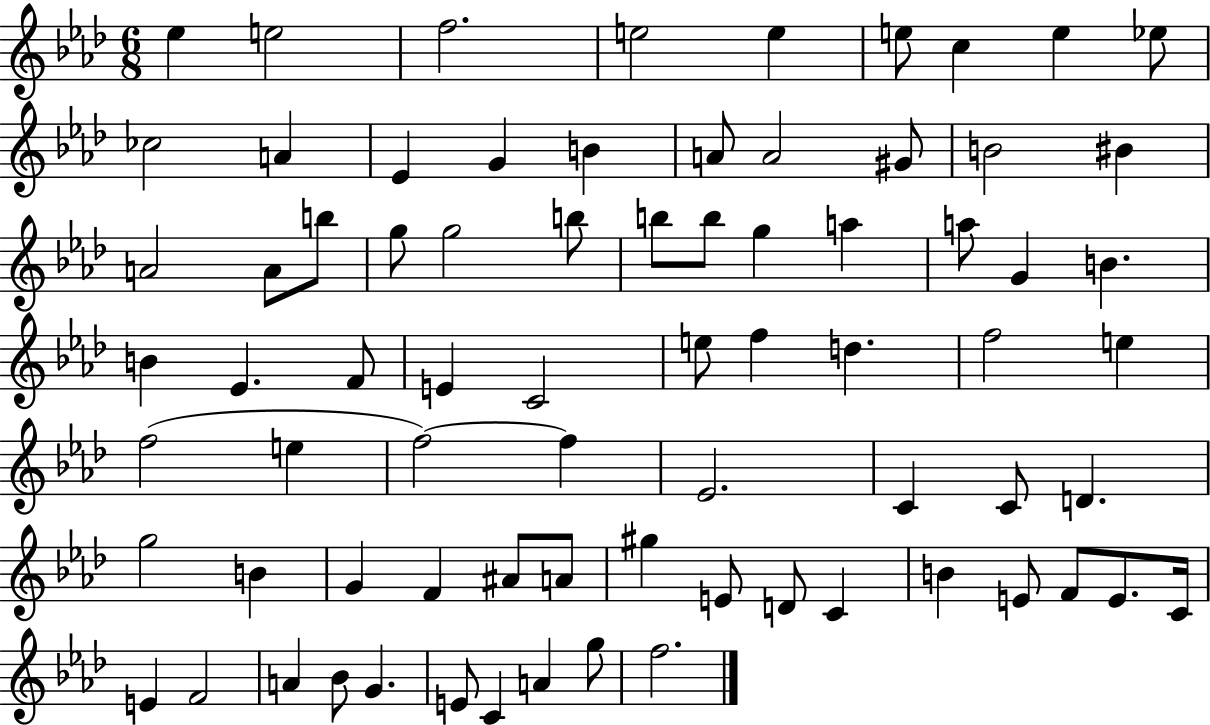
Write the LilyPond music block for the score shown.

{
  \clef treble
  \numericTimeSignature
  \time 6/8
  \key aes \major
  ees''4 e''2 | f''2. | e''2 e''4 | e''8 c''4 e''4 ees''8 | \break ces''2 a'4 | ees'4 g'4 b'4 | a'8 a'2 gis'8 | b'2 bis'4 | \break a'2 a'8 b''8 | g''8 g''2 b''8 | b''8 b''8 g''4 a''4 | a''8 g'4 b'4. | \break b'4 ees'4. f'8 | e'4 c'2 | e''8 f''4 d''4. | f''2 e''4 | \break f''2( e''4 | f''2~) f''4 | ees'2. | c'4 c'8 d'4. | \break g''2 b'4 | g'4 f'4 ais'8 a'8 | gis''4 e'8 d'8 c'4 | b'4 e'8 f'8 e'8. c'16 | \break e'4 f'2 | a'4 bes'8 g'4. | e'8 c'4 a'4 g''8 | f''2. | \break \bar "|."
}